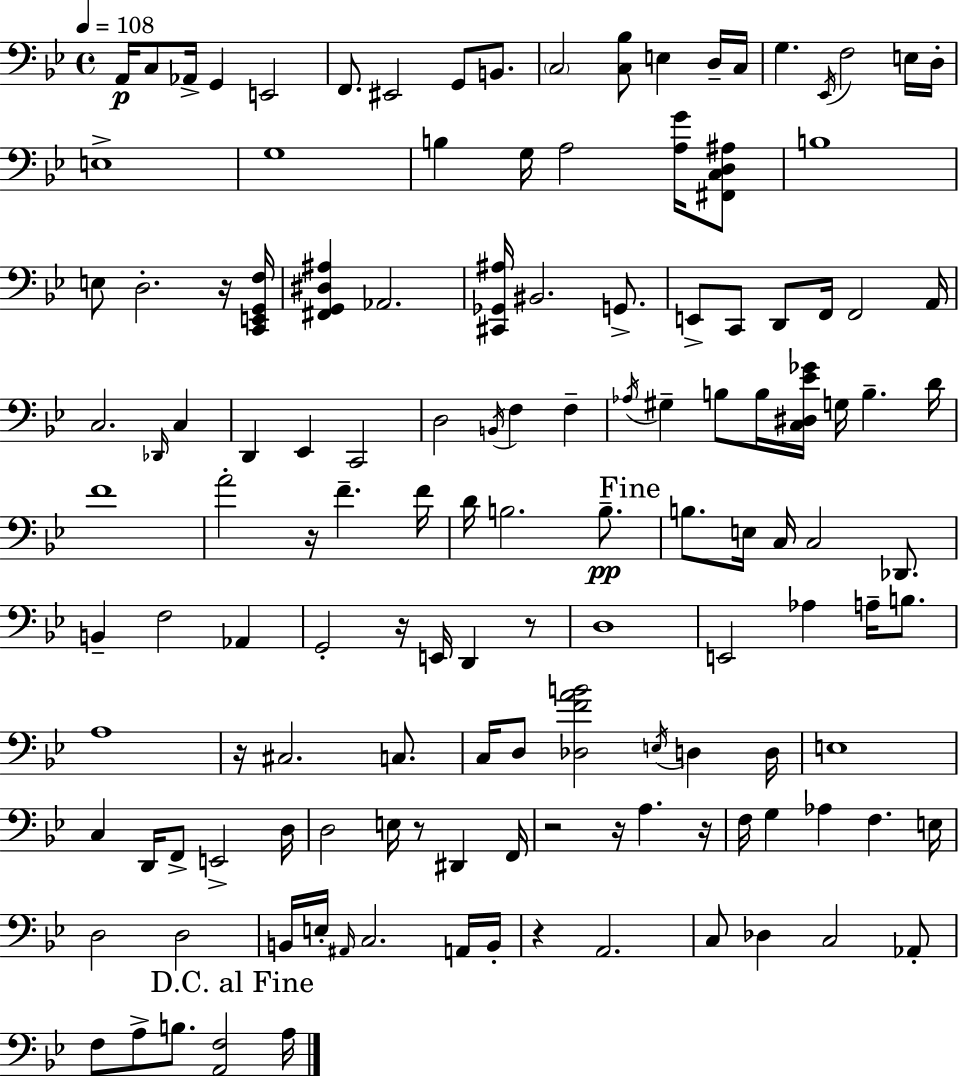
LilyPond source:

{
  \clef bass
  \time 4/4
  \defaultTimeSignature
  \key g \minor
  \tempo 4 = 108
  a,16\p c8 aes,16-> g,4 e,2 | f,8. eis,2 g,8 b,8. | \parenthesize c2 <c bes>8 e4 d16-- c16 | g4. \acciaccatura { ees,16 } f2 e16 d16-. | \break e1-> | g1 | b4 g16 a2 <a g'>16 <fis, c d ais>8 | b1 | \break e8 d2.-. r16 <c, e, g, f>16 | <fis, g, dis ais>4 aes,2. | <cis, ges, ais>16 bis,2. g,8.-> | e,8-> c,8 d,8 f,16 f,2 a,16 | \break c2. \grace { des,16 } c4 | d,4 ees,4 c,2 | d2 \acciaccatura { b,16 } f4 f4-- | \acciaccatura { aes16 } gis4-- b8 b16 <c dis ees' ges'>16 g16 b4.-- d'16 | \break f'1 | a'2-. r16 f'4.-- f'16 | d'16 b2. b8.--\pp | \once \override Score.RehearsalMark.break-visibility = #begin-of-line-invisible \once \override Score.RehearsalMark.self-alignment-X = #RIGHT \mark "Fine" b8. e16 c16 c2 des,8. | \break b,4-- f2 aes,4 | g,2-. r16 e,16 d,4 r8 | d1 | e,2 aes4 a16-- b8. | \break a1 | r16 cis2. c8. | c16 d8 <des f' a' b'>2 \acciaccatura { e16 } d4 d16 | e1 | \break c4 d,16 f,8-> e,2-> d16 | d2 e16 r8 dis,4 f,16 | r2 r16 a4. r16 | f16 g4 aes4 f4. e16 | \break d2 d2 | b,16 e16-. \grace { ais,16 } c2. a,16 b,16-. | r4 a,2. | c8 des4 c2 aes,8-. | \break f8 a8-> b8. <a, f>2 a16 | \once \override Score.RehearsalMark.break-visibility = #begin-of-line-invisible \once \override Score.RehearsalMark.self-alignment-X = #RIGHT \mark "D.C. al Fine" \bar "|."
}